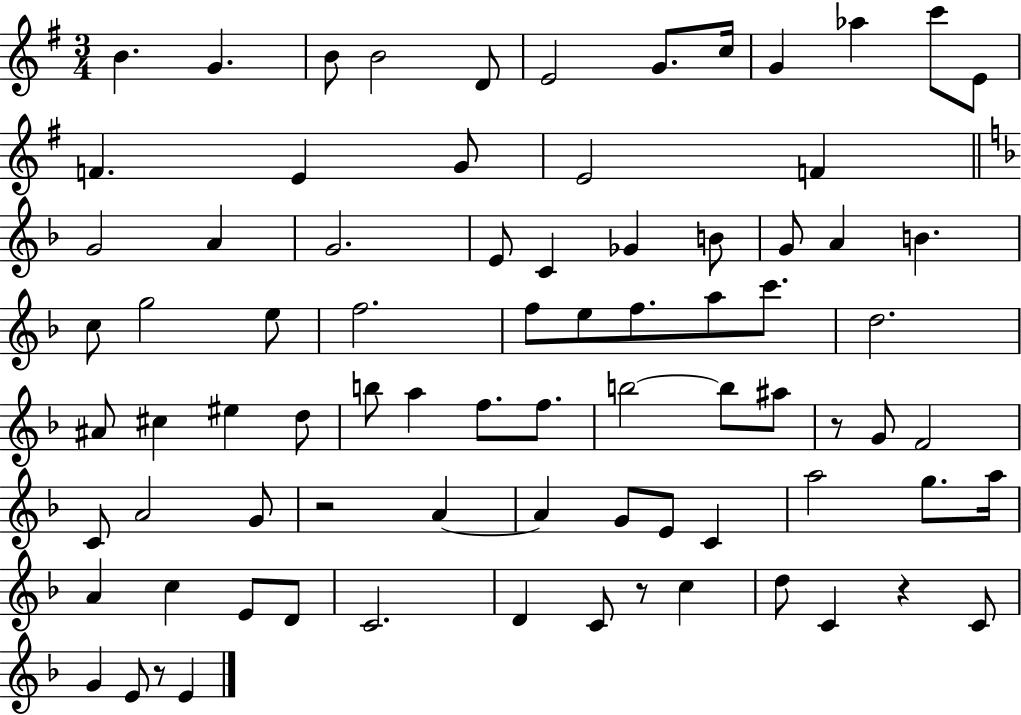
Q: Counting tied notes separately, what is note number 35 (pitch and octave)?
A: A5